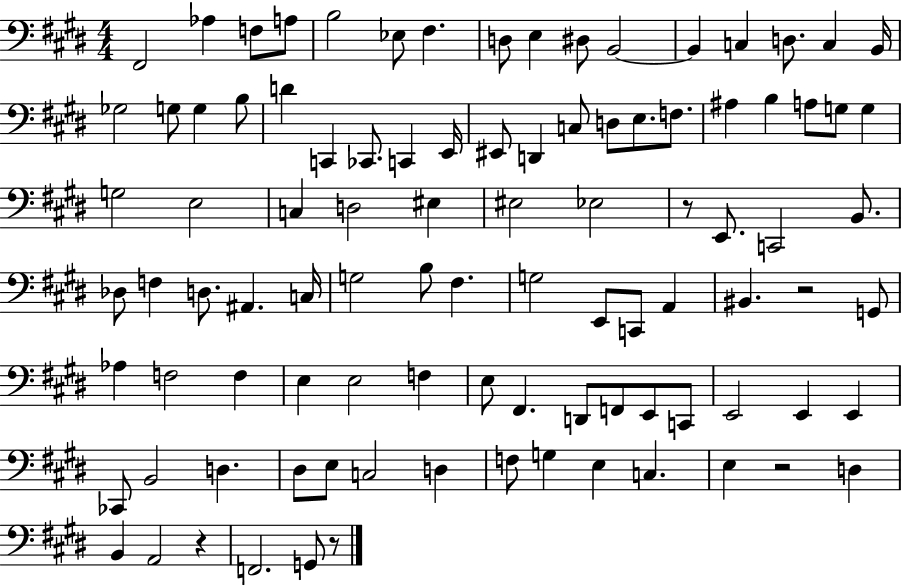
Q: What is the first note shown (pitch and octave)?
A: F#2